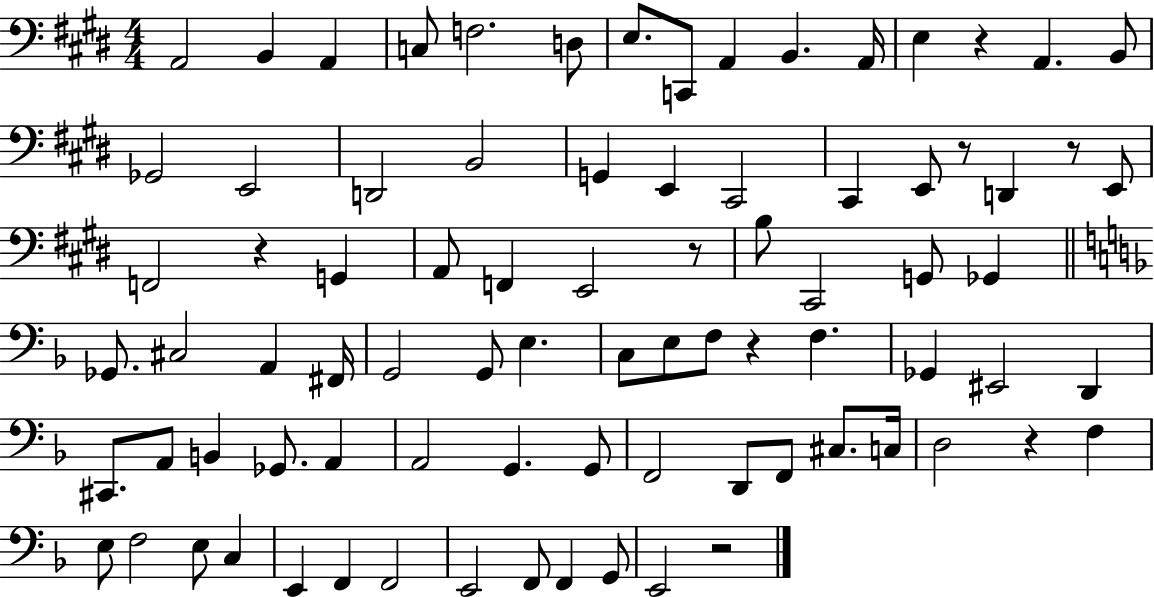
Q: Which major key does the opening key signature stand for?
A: E major